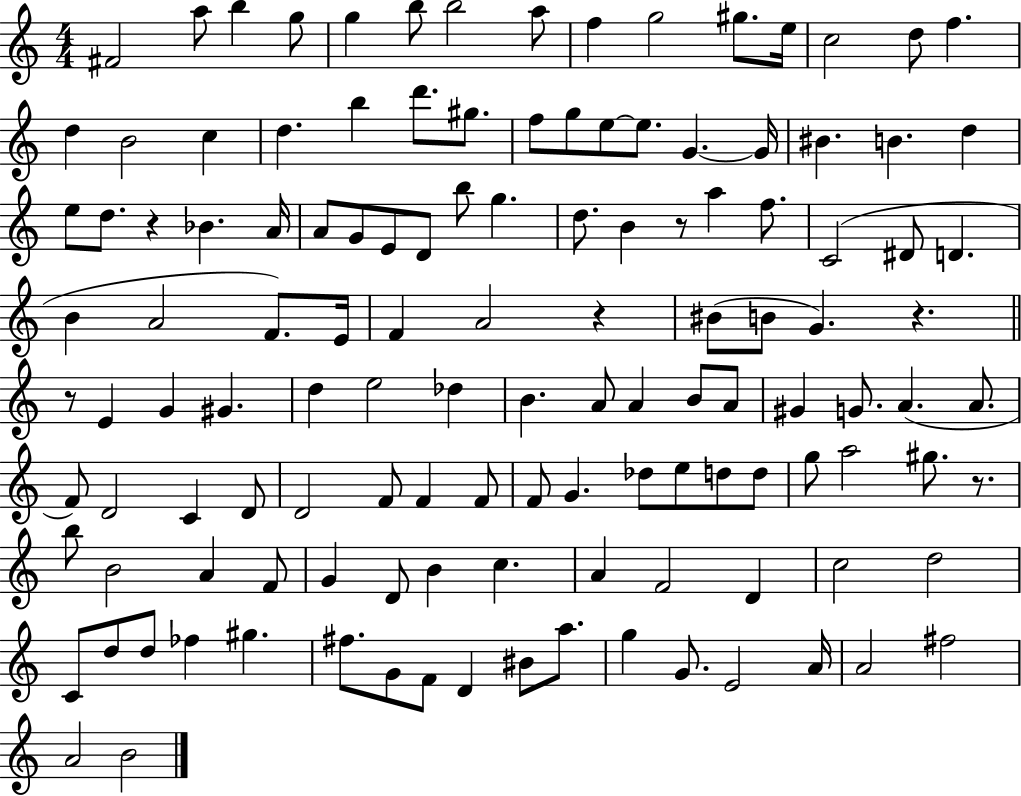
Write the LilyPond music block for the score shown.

{
  \clef treble
  \numericTimeSignature
  \time 4/4
  \key c \major
  fis'2 a''8 b''4 g''8 | g''4 b''8 b''2 a''8 | f''4 g''2 gis''8. e''16 | c''2 d''8 f''4. | \break d''4 b'2 c''4 | d''4. b''4 d'''8. gis''8. | f''8 g''8 e''8~ e''8. g'4.~ g'16 | bis'4. b'4. d''4 | \break e''8 d''8. r4 bes'4. a'16 | a'8 g'8 e'8 d'8 b''8 g''4. | d''8. b'4 r8 a''4 f''8. | c'2( dis'8 d'4. | \break b'4 a'2 f'8.) e'16 | f'4 a'2 r4 | bis'8( b'8 g'4.) r4. | \bar "||" \break \key c \major r8 e'4 g'4 gis'4. | d''4 e''2 des''4 | b'4. a'8 a'4 b'8 a'8 | gis'4 g'8. a'4.( a'8. | \break f'8) d'2 c'4 d'8 | d'2 f'8 f'4 f'8 | f'8 g'4. des''8 e''8 d''8 d''8 | g''8 a''2 gis''8. r8. | \break b''8 b'2 a'4 f'8 | g'4 d'8 b'4 c''4. | a'4 f'2 d'4 | c''2 d''2 | \break c'8 d''8 d''8 fes''4 gis''4. | fis''8. g'8 f'8 d'4 bis'8 a''8. | g''4 g'8. e'2 a'16 | a'2 fis''2 | \break a'2 b'2 | \bar "|."
}